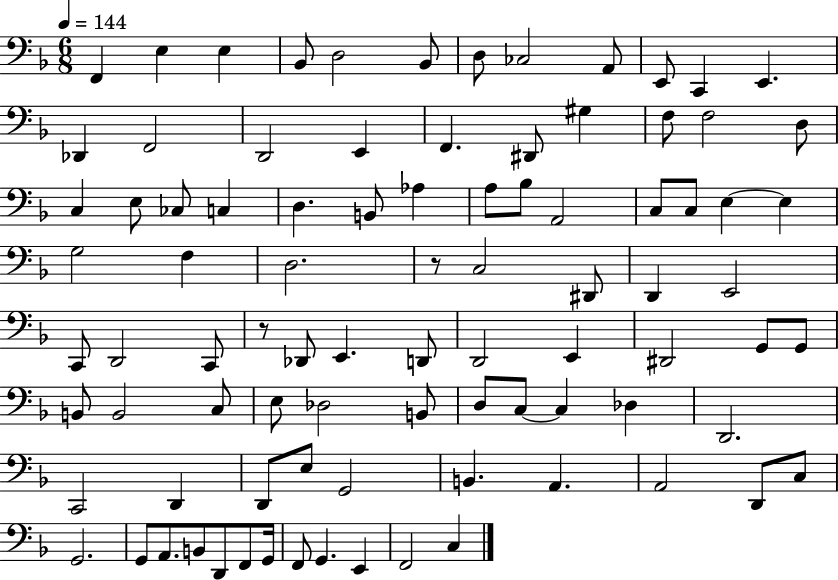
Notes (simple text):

F2/q E3/q E3/q Bb2/e D3/h Bb2/e D3/e Cb3/h A2/e E2/e C2/q E2/q. Db2/q F2/h D2/h E2/q F2/q. D#2/e G#3/q F3/e F3/h D3/e C3/q E3/e Cb3/e C3/q D3/q. B2/e Ab3/q A3/e Bb3/e A2/h C3/e C3/e E3/q E3/q G3/h F3/q D3/h. R/e C3/h D#2/e D2/q E2/h C2/e D2/h C2/e R/e Db2/e E2/q. D2/e D2/h E2/q D#2/h G2/e G2/e B2/e B2/h C3/e E3/e Db3/h B2/e D3/e C3/e C3/q Db3/q D2/h. C2/h D2/q D2/e E3/e G2/h B2/q. A2/q. A2/h D2/e C3/e G2/h. G2/e A2/e. B2/e D2/e F2/e G2/s F2/e G2/q. E2/q F2/h C3/q